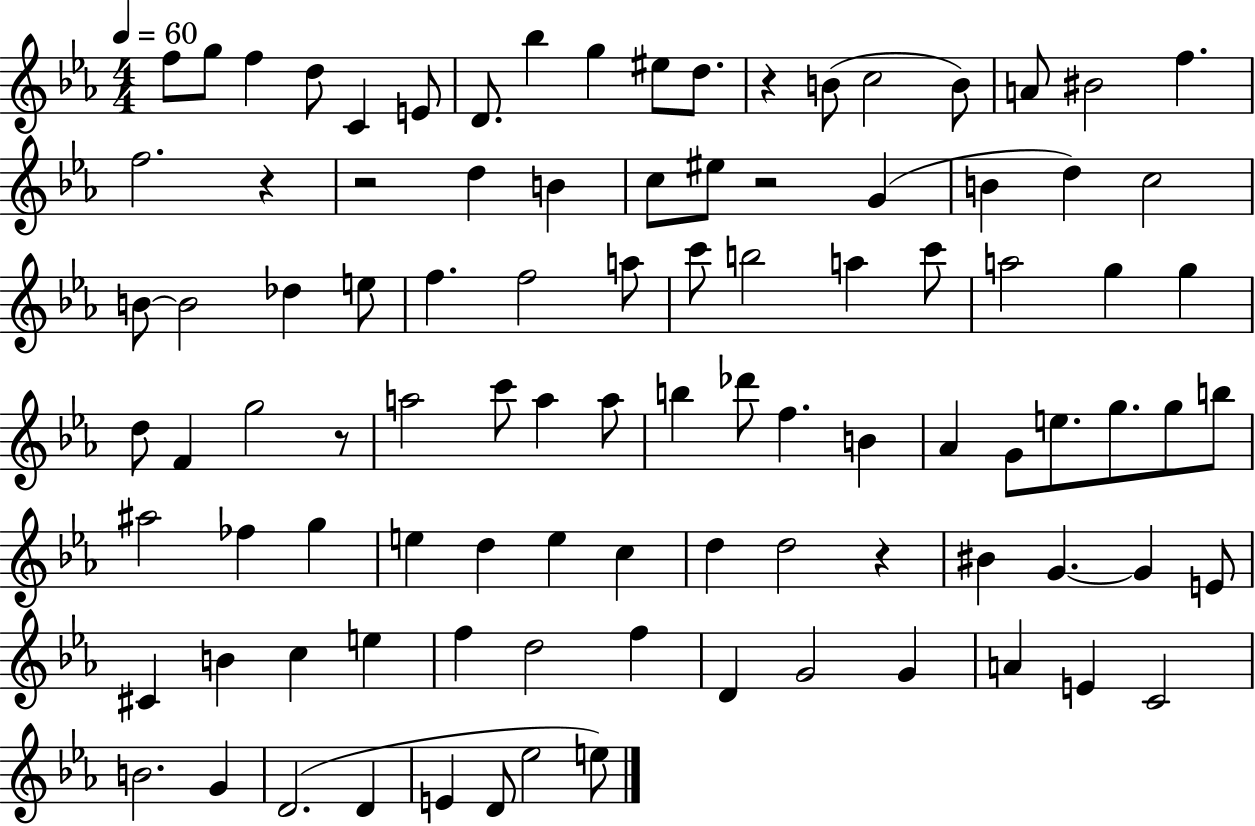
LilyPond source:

{
  \clef treble
  \numericTimeSignature
  \time 4/4
  \key ees \major
  \tempo 4 = 60
  f''8 g''8 f''4 d''8 c'4 e'8 | d'8. bes''4 g''4 eis''8 d''8. | r4 b'8( c''2 b'8) | a'8 bis'2 f''4. | \break f''2. r4 | r2 d''4 b'4 | c''8 eis''8 r2 g'4( | b'4 d''4) c''2 | \break b'8~ b'2 des''4 e''8 | f''4. f''2 a''8 | c'''8 b''2 a''4 c'''8 | a''2 g''4 g''4 | \break d''8 f'4 g''2 r8 | a''2 c'''8 a''4 a''8 | b''4 des'''8 f''4. b'4 | aes'4 g'8 e''8. g''8. g''8 b''8 | \break ais''2 fes''4 g''4 | e''4 d''4 e''4 c''4 | d''4 d''2 r4 | bis'4 g'4.~ g'4 e'8 | \break cis'4 b'4 c''4 e''4 | f''4 d''2 f''4 | d'4 g'2 g'4 | a'4 e'4 c'2 | \break b'2. g'4 | d'2.( d'4 | e'4 d'8 ees''2 e''8) | \bar "|."
}